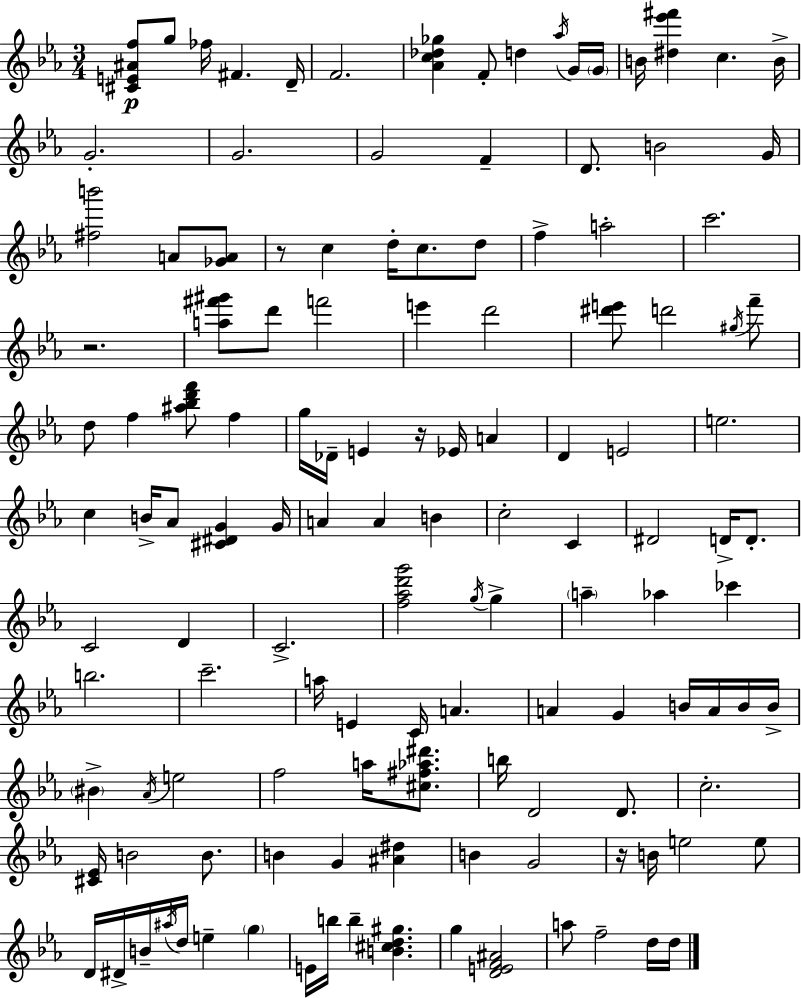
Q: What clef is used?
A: treble